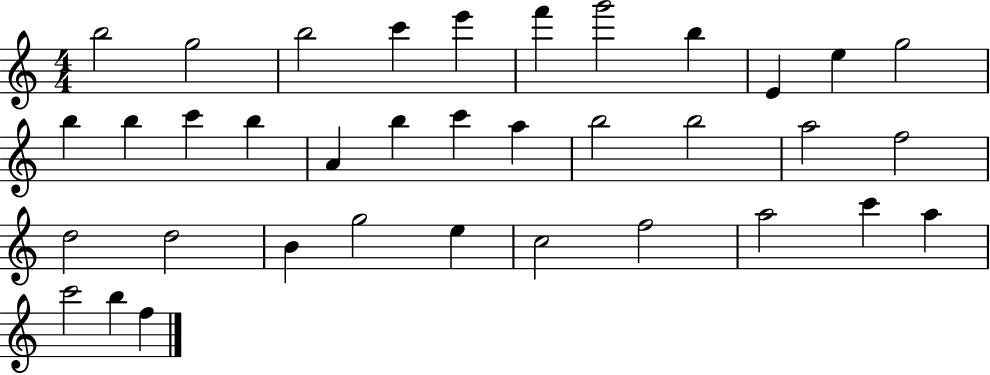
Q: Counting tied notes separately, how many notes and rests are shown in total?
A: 36